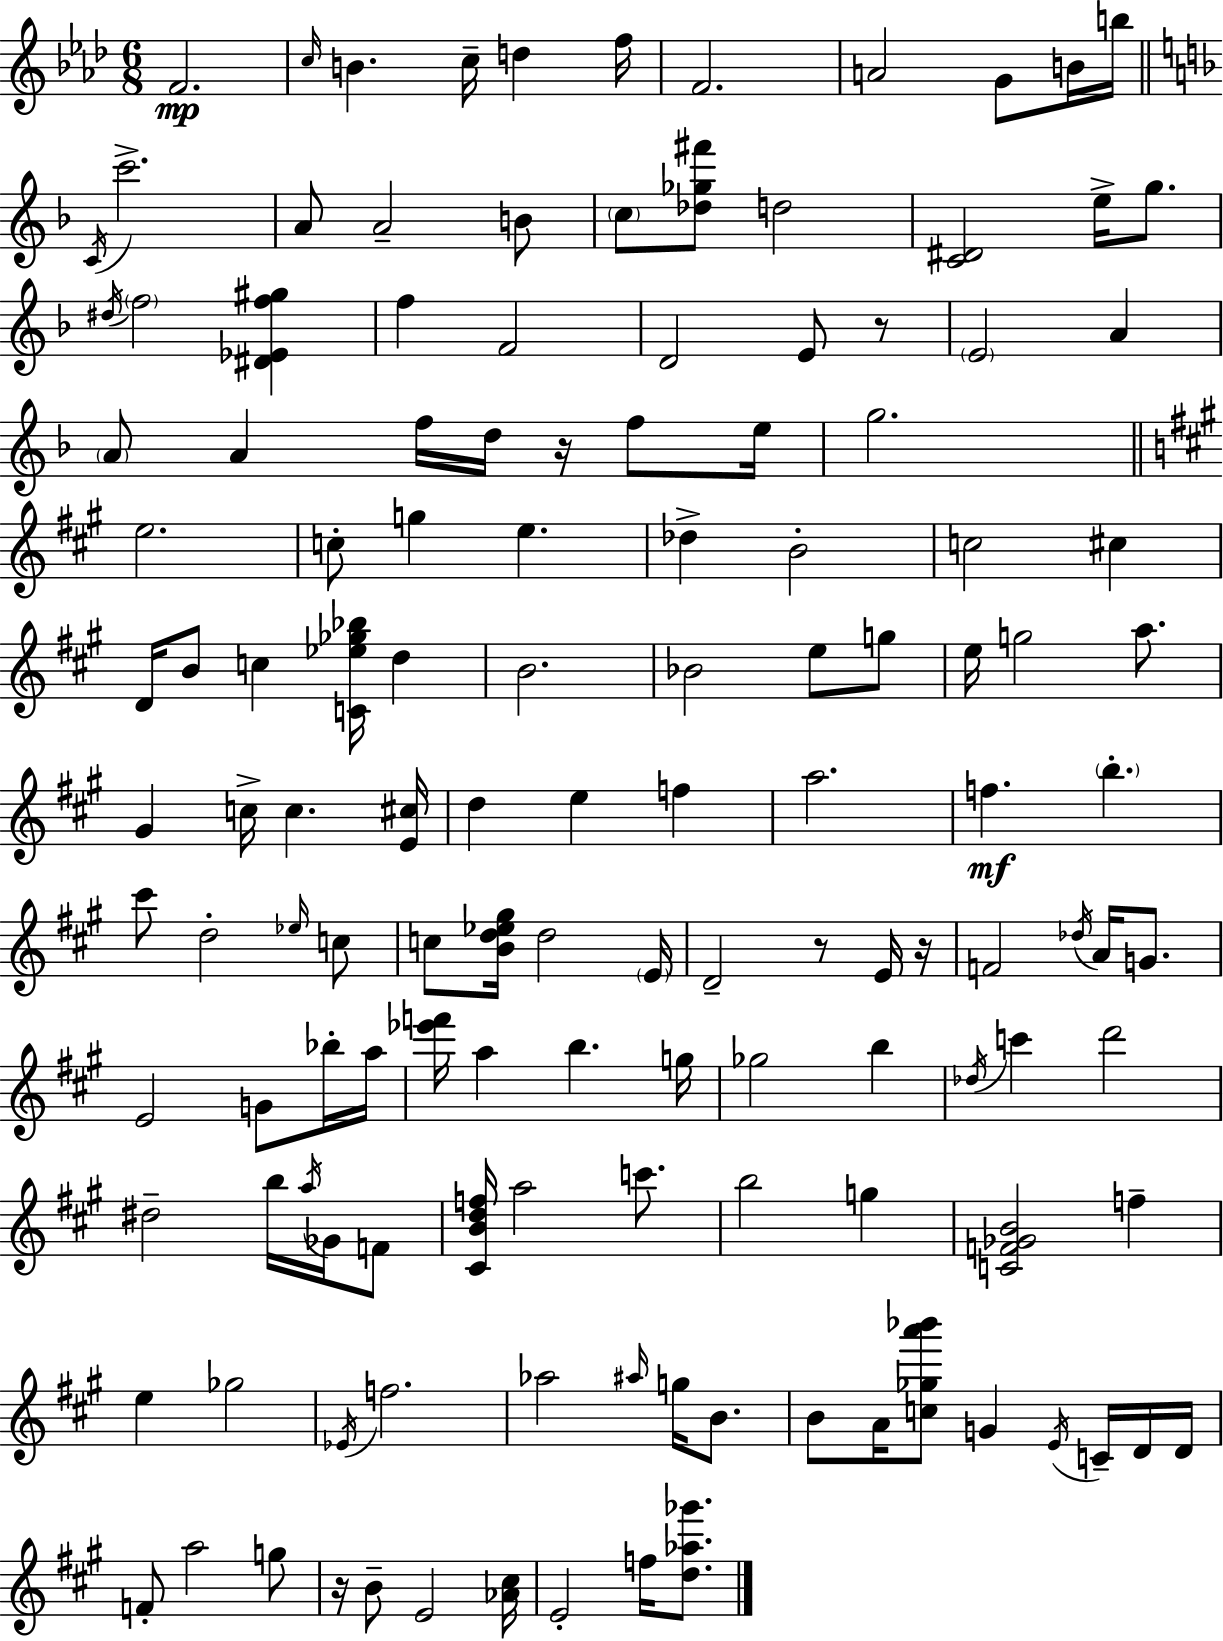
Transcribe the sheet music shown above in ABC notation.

X:1
T:
M:6/8
L:1/8
K:Fm
!mp!F6 | {c/2} =B3 !tenuto!c/2 =d2 f/2 | F6 | =A4 G =B/2 =b/2 ||
K:F
{/C/2} !accent!c'6 | A !tenuto!A4 =B | c [_d_g^f'] =d4 | [C^D]4 !accent!e/2 g3/2 |
{/^d/2} f4 [^D_Ef^g]2 | f2 F4 | D4 E z | E4 A2 |
A A2 f/2 d/2 z/2 f e/2 | g6 ||
K:A
e6 | .=c =g2 e3 | !accent!_d2 .B4 | =c4 ^c2 |
D/2 B =c2 [=C_e_g_b]/2 d2 | B6 | _B4 e =g | e/2 =g4 a3/2 |
G2 !accent!=c/2 =c3 [E^c]/2 | d2 e2 =f2 | a6 | !mf!=f3 .b3 |
c' .d4 {_e/2} =c | =c [Bd_eg]/2 d4 =E/2 | !tenuto!D4 z E/2 z/2 | =F4 {/_d/2} A/2 =G3/2 |
E4 =G ._b/2 a/2 | [_e'=f']/2 a2 b3 =g/2 | _g4 b2 | {/_d/2} =c'2 =d'4 |
!tenuto!^d4 b/2 {/a/2} _G/2 =F | [CBd=f]/2 a4 =c'3/2 | b4 =g2 | [=C=F_GB]4 !tenuto!=f2 |
e2 _g4 | {/_E/2} =f6 | _a4 {^a/2} =g/2 B3/2 | B A/2 [=c_ga'_b'] =G2 {/E/2} !tenuto!=C/2 D/2 D/2 |
.=F a4 =g | z/2 !tenuto!B E4 [_Ac]/2 | .E4 =f/2 [d_a_g']3/2 |]